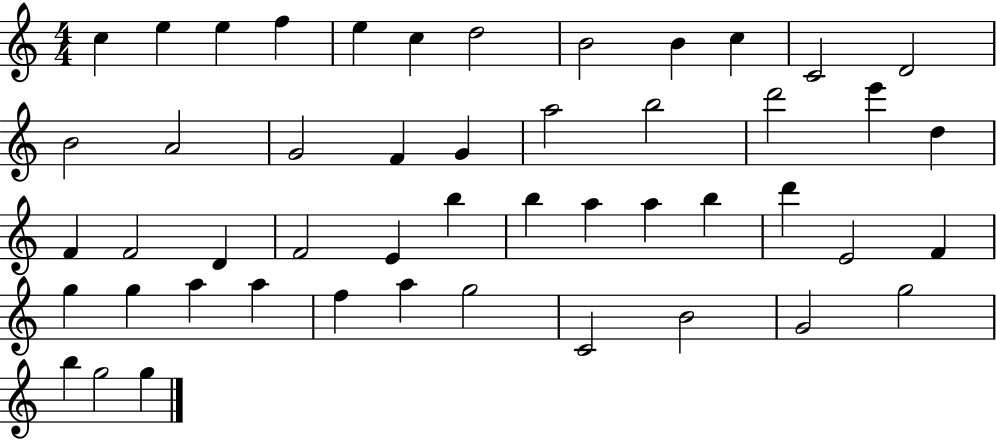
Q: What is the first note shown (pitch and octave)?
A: C5